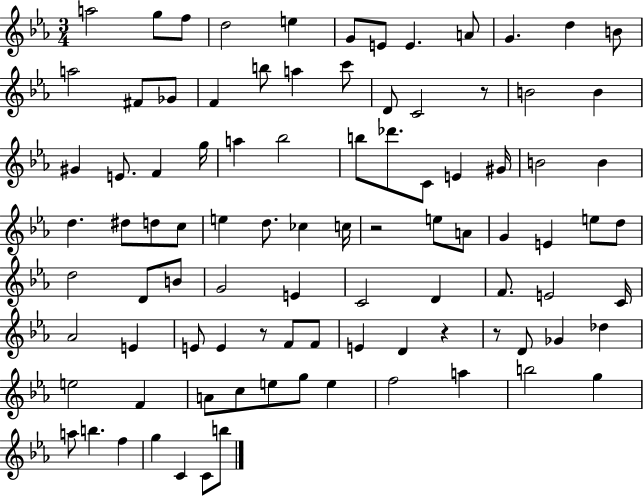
{
  \clef treble
  \numericTimeSignature
  \time 3/4
  \key ees \major
  a''2 g''8 f''8 | d''2 e''4 | g'8 e'8 e'4. a'8 | g'4. d''4 b'8 | \break a''2 fis'8 ges'8 | f'4 b''8 a''4 c'''8 | d'8 c'2 r8 | b'2 b'4 | \break gis'4 e'8. f'4 g''16 | a''4 bes''2 | b''8 des'''8. c'8 e'4 gis'16 | b'2 b'4 | \break d''4. dis''8 d''8 c''8 | e''4 d''8. ces''4 c''16 | r2 e''8 a'8 | g'4 e'4 e''8 d''8 | \break d''2 d'8 b'8 | g'2 e'4 | c'2 d'4 | f'8. e'2 c'16 | \break aes'2 e'4 | e'8 e'4 r8 f'8 f'8 | e'4 d'4 r4 | r8 d'8 ges'4 des''4 | \break e''2 f'4 | a'8 c''8 e''8 g''8 e''4 | f''2 a''4 | b''2 g''4 | \break a''8 b''4. f''4 | g''4 c'4 c'8 b''8 | \bar "|."
}